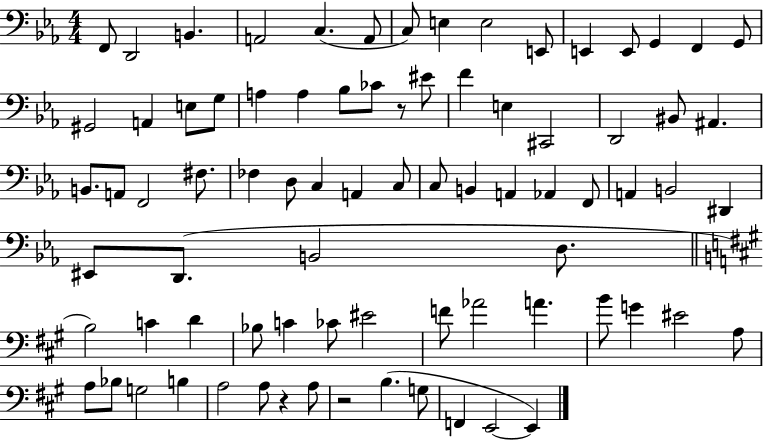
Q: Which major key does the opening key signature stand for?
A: Eb major